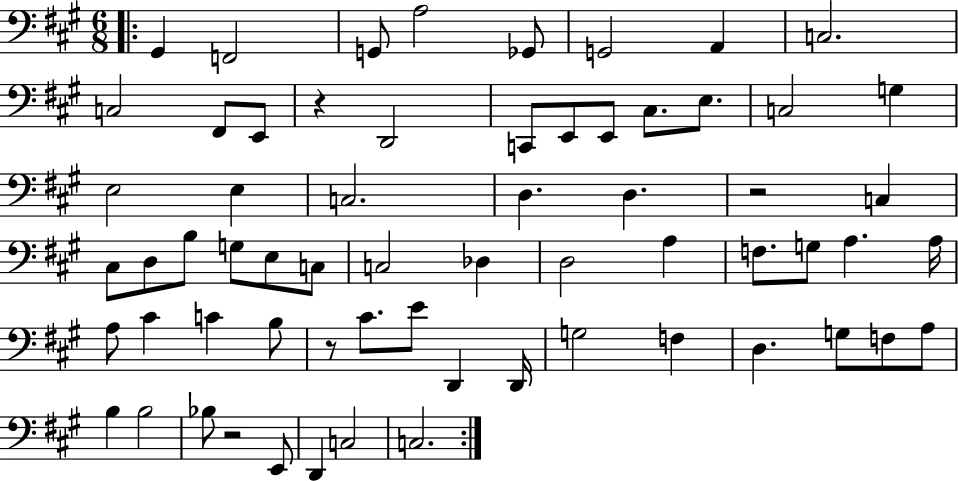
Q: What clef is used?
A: bass